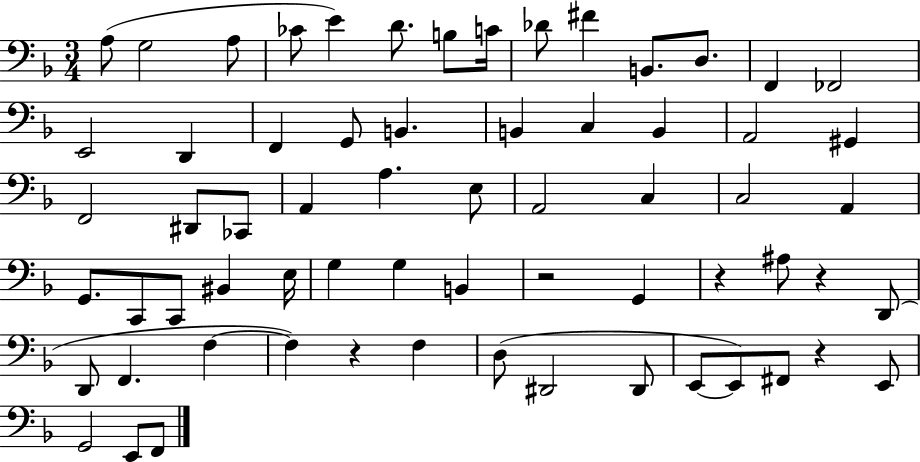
A3/e G3/h A3/e Cb4/e E4/q D4/e. B3/e C4/s Db4/e F#4/q B2/e. D3/e. F2/q Fb2/h E2/h D2/q F2/q G2/e B2/q. B2/q C3/q B2/q A2/h G#2/q F2/h D#2/e Cb2/e A2/q A3/q. E3/e A2/h C3/q C3/h A2/q G2/e. C2/e C2/e B#2/q E3/s G3/q G3/q B2/q R/h G2/q R/q A#3/e R/q D2/e D2/e F2/q. F3/q F3/q R/q F3/q D3/e D#2/h D#2/e E2/e E2/e F#2/e R/q E2/e G2/h E2/e F2/e